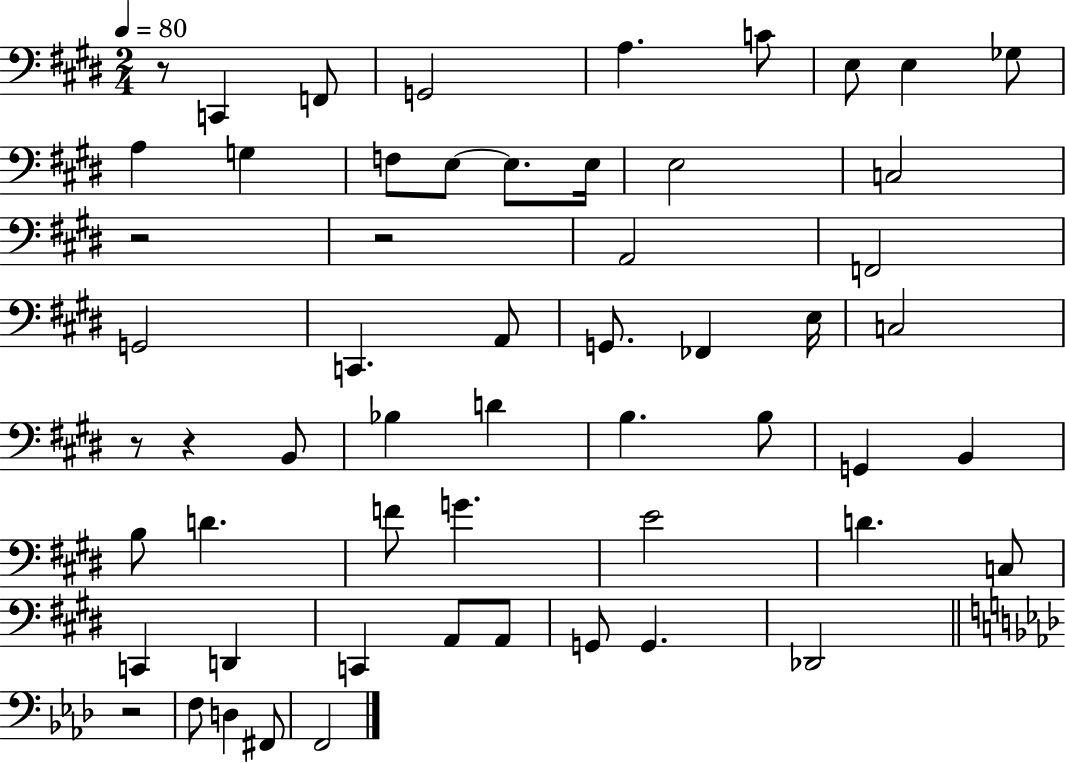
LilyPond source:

{
  \clef bass
  \numericTimeSignature
  \time 2/4
  \key e \major
  \tempo 4 = 80
  r8 c,4 f,8 | g,2 | a4. c'8 | e8 e4 ges8 | \break a4 g4 | f8 e8~ e8. e16 | e2 | c2 | \break r2 | r2 | a,2 | f,2 | \break g,2 | c,4. a,8 | g,8. fes,4 e16 | c2 | \break r8 r4 b,8 | bes4 d'4 | b4. b8 | g,4 b,4 | \break b8 d'4. | f'8 g'4. | e'2 | d'4. c8 | \break c,4 d,4 | c,4 a,8 a,8 | g,8 g,4. | des,2 | \break \bar "||" \break \key aes \major r2 | f8 d4 fis,8 | f,2 | \bar "|."
}